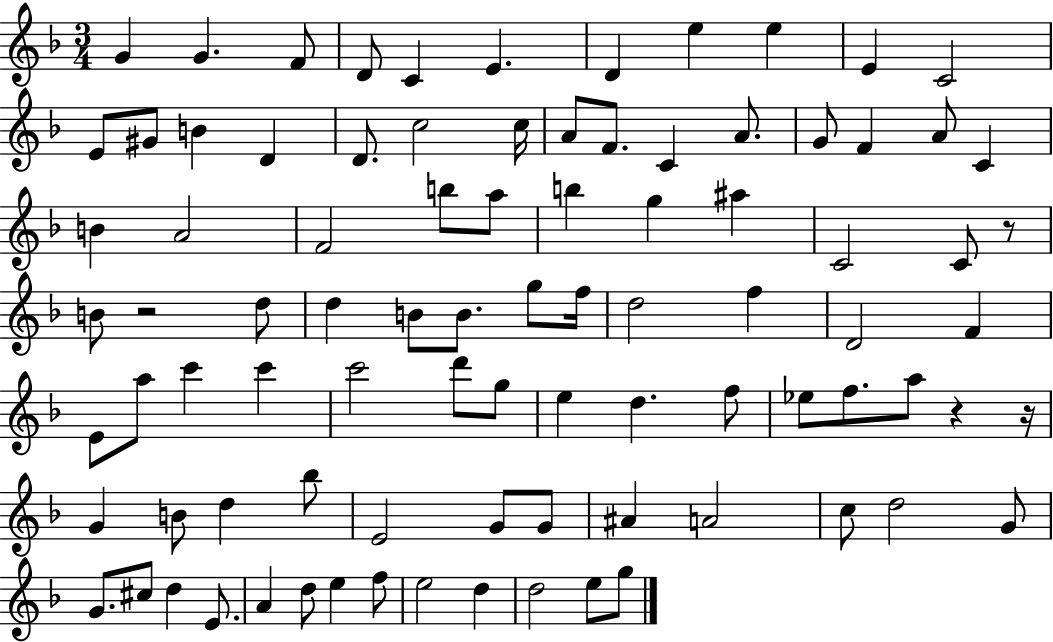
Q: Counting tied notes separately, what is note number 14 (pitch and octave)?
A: B4